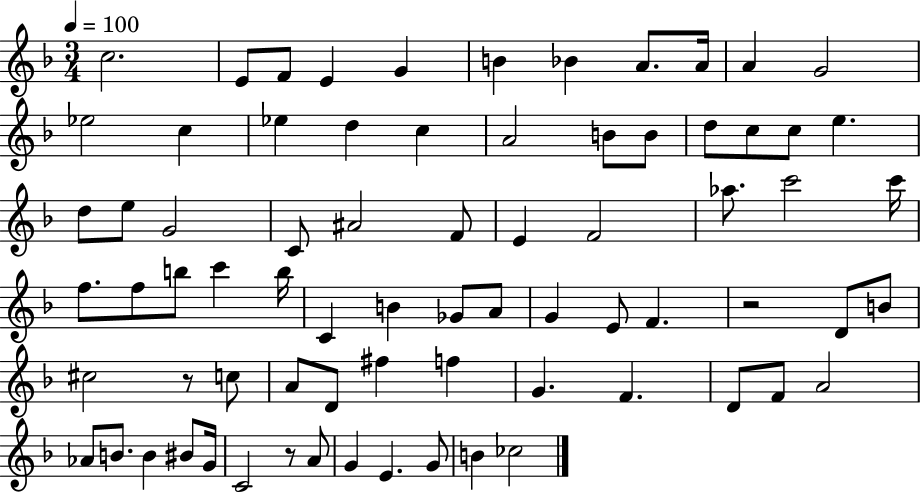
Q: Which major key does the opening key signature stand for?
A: F major